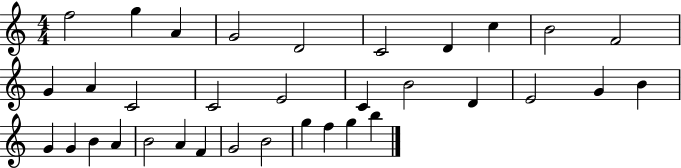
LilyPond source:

{
  \clef treble
  \numericTimeSignature
  \time 4/4
  \key c \major
  f''2 g''4 a'4 | g'2 d'2 | c'2 d'4 c''4 | b'2 f'2 | \break g'4 a'4 c'2 | c'2 e'2 | c'4 b'2 d'4 | e'2 g'4 b'4 | \break g'4 g'4 b'4 a'4 | b'2 a'4 f'4 | g'2 b'2 | g''4 f''4 g''4 b''4 | \break \bar "|."
}